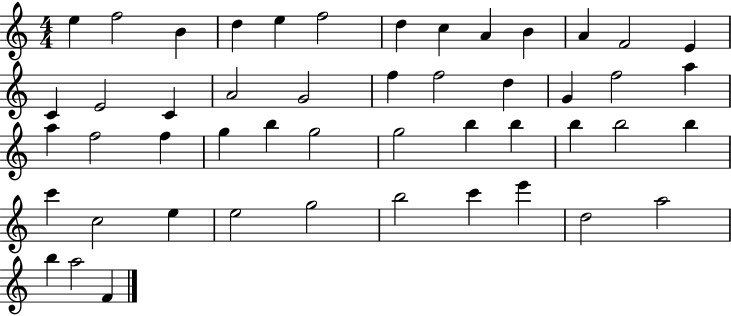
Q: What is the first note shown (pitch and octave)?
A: E5